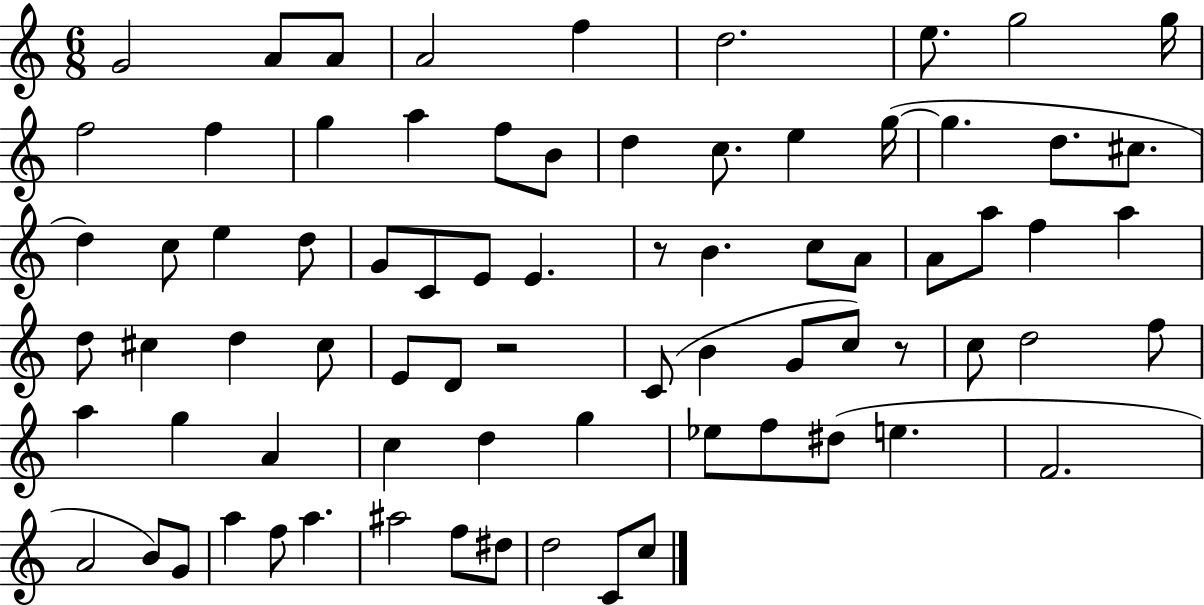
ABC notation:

X:1
T:
M:6/8
L:1/8
K:C
G4 A A | A4 f2 | d6 | e3/2 g4 g/2 |
f4 f2 | g2 a2 f B | d2 c3/2 e2 (g/2- | g3 d3/2 ^c3/2 |
d2) c e2 d | G C E E3 | z B3 c A | A a f2 a2 |
d ^c2 d2 ^c | E D z4 | (C B2 G c) z | c d4 f |
a2 g2 A2 | c2 d2 g2 | _e f (^d =e3 | F6 |
A4 B) G | a2 f a3 | ^a4 f ^d | d4 C c |]